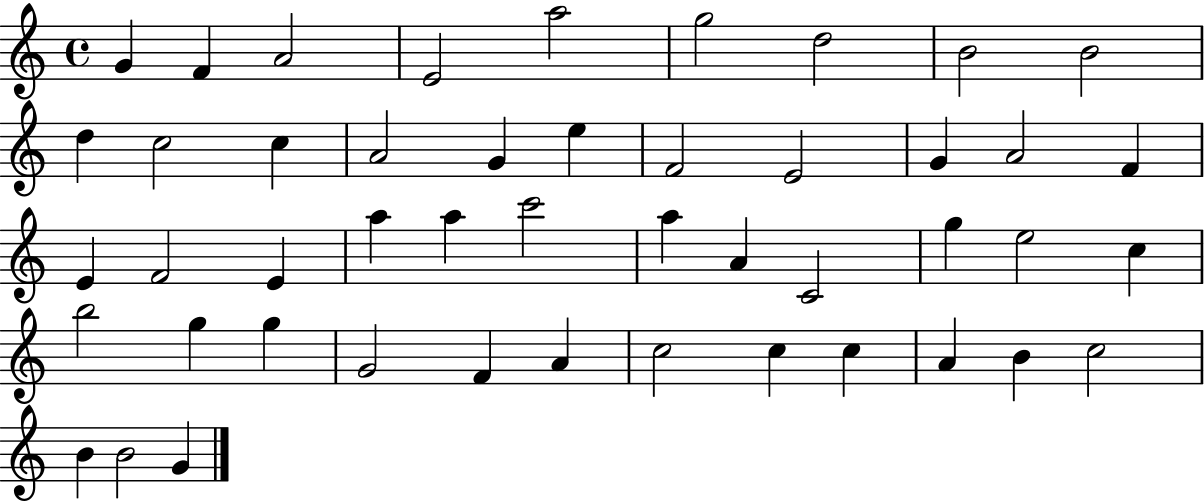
{
  \clef treble
  \time 4/4
  \defaultTimeSignature
  \key c \major
  g'4 f'4 a'2 | e'2 a''2 | g''2 d''2 | b'2 b'2 | \break d''4 c''2 c''4 | a'2 g'4 e''4 | f'2 e'2 | g'4 a'2 f'4 | \break e'4 f'2 e'4 | a''4 a''4 c'''2 | a''4 a'4 c'2 | g''4 e''2 c''4 | \break b''2 g''4 g''4 | g'2 f'4 a'4 | c''2 c''4 c''4 | a'4 b'4 c''2 | \break b'4 b'2 g'4 | \bar "|."
}